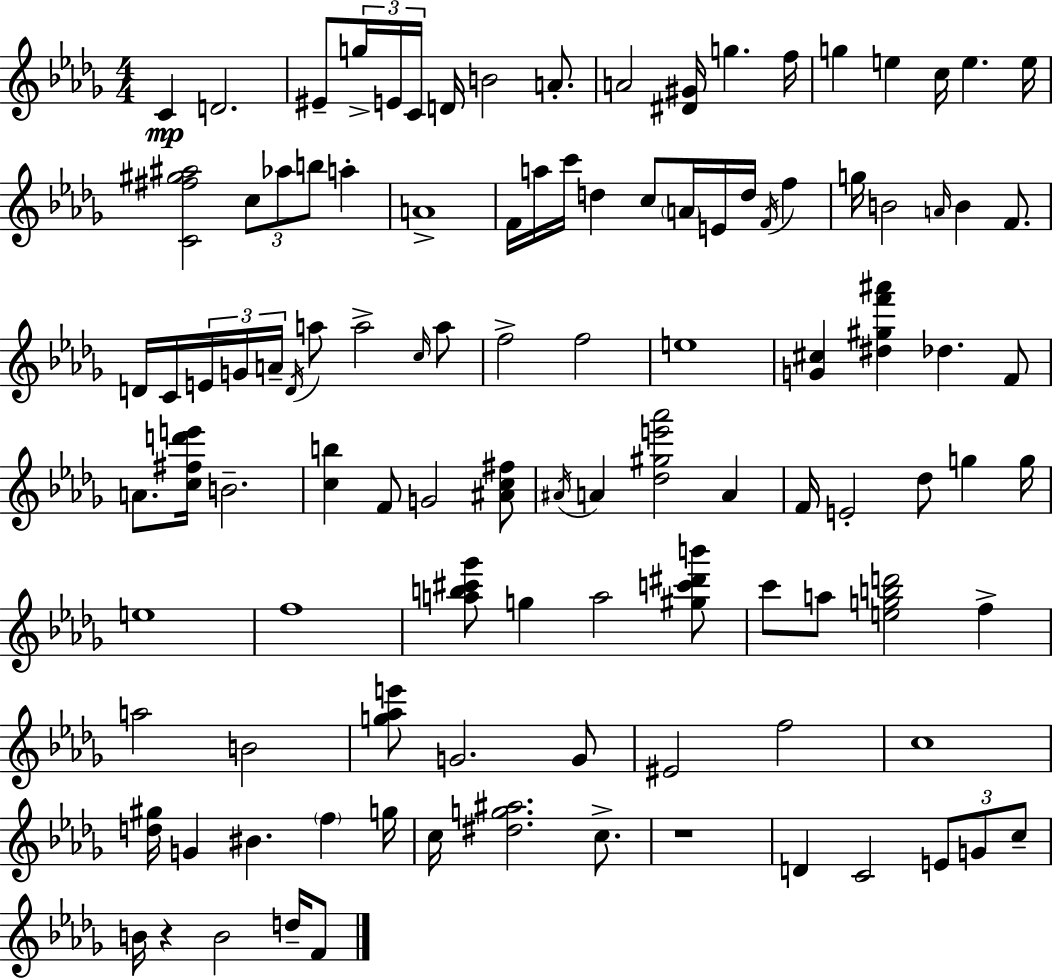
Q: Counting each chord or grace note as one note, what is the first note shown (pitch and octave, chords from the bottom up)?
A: C4